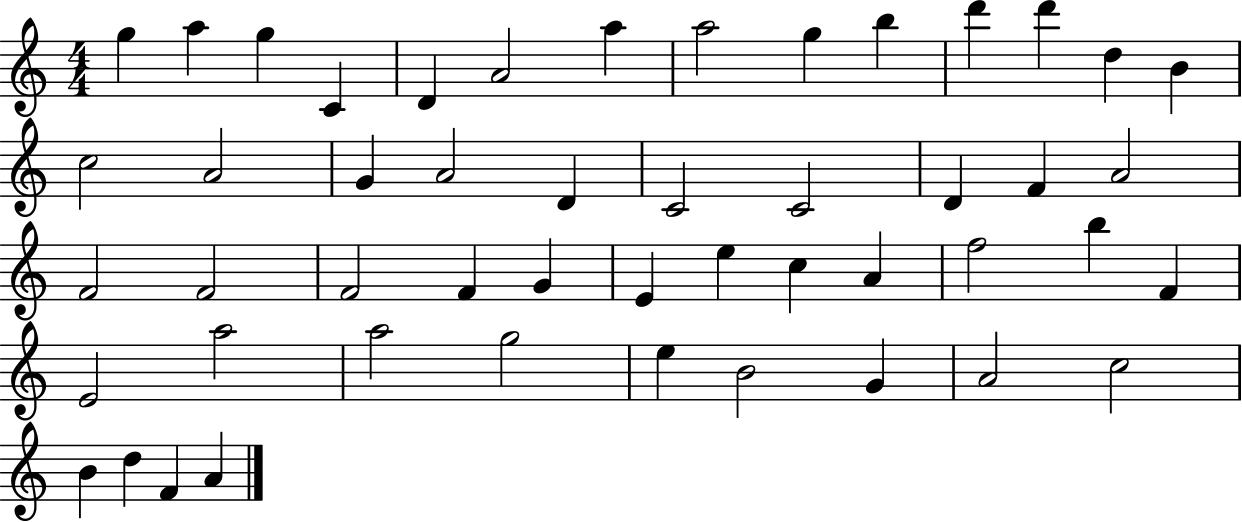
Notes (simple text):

G5/q A5/q G5/q C4/q D4/q A4/h A5/q A5/h G5/q B5/q D6/q D6/q D5/q B4/q C5/h A4/h G4/q A4/h D4/q C4/h C4/h D4/q F4/q A4/h F4/h F4/h F4/h F4/q G4/q E4/q E5/q C5/q A4/q F5/h B5/q F4/q E4/h A5/h A5/h G5/h E5/q B4/h G4/q A4/h C5/h B4/q D5/q F4/q A4/q